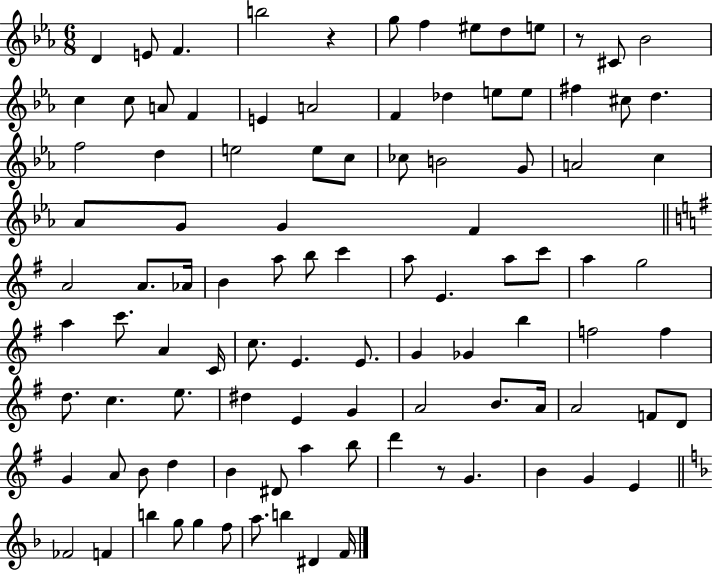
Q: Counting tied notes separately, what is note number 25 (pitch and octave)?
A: F5